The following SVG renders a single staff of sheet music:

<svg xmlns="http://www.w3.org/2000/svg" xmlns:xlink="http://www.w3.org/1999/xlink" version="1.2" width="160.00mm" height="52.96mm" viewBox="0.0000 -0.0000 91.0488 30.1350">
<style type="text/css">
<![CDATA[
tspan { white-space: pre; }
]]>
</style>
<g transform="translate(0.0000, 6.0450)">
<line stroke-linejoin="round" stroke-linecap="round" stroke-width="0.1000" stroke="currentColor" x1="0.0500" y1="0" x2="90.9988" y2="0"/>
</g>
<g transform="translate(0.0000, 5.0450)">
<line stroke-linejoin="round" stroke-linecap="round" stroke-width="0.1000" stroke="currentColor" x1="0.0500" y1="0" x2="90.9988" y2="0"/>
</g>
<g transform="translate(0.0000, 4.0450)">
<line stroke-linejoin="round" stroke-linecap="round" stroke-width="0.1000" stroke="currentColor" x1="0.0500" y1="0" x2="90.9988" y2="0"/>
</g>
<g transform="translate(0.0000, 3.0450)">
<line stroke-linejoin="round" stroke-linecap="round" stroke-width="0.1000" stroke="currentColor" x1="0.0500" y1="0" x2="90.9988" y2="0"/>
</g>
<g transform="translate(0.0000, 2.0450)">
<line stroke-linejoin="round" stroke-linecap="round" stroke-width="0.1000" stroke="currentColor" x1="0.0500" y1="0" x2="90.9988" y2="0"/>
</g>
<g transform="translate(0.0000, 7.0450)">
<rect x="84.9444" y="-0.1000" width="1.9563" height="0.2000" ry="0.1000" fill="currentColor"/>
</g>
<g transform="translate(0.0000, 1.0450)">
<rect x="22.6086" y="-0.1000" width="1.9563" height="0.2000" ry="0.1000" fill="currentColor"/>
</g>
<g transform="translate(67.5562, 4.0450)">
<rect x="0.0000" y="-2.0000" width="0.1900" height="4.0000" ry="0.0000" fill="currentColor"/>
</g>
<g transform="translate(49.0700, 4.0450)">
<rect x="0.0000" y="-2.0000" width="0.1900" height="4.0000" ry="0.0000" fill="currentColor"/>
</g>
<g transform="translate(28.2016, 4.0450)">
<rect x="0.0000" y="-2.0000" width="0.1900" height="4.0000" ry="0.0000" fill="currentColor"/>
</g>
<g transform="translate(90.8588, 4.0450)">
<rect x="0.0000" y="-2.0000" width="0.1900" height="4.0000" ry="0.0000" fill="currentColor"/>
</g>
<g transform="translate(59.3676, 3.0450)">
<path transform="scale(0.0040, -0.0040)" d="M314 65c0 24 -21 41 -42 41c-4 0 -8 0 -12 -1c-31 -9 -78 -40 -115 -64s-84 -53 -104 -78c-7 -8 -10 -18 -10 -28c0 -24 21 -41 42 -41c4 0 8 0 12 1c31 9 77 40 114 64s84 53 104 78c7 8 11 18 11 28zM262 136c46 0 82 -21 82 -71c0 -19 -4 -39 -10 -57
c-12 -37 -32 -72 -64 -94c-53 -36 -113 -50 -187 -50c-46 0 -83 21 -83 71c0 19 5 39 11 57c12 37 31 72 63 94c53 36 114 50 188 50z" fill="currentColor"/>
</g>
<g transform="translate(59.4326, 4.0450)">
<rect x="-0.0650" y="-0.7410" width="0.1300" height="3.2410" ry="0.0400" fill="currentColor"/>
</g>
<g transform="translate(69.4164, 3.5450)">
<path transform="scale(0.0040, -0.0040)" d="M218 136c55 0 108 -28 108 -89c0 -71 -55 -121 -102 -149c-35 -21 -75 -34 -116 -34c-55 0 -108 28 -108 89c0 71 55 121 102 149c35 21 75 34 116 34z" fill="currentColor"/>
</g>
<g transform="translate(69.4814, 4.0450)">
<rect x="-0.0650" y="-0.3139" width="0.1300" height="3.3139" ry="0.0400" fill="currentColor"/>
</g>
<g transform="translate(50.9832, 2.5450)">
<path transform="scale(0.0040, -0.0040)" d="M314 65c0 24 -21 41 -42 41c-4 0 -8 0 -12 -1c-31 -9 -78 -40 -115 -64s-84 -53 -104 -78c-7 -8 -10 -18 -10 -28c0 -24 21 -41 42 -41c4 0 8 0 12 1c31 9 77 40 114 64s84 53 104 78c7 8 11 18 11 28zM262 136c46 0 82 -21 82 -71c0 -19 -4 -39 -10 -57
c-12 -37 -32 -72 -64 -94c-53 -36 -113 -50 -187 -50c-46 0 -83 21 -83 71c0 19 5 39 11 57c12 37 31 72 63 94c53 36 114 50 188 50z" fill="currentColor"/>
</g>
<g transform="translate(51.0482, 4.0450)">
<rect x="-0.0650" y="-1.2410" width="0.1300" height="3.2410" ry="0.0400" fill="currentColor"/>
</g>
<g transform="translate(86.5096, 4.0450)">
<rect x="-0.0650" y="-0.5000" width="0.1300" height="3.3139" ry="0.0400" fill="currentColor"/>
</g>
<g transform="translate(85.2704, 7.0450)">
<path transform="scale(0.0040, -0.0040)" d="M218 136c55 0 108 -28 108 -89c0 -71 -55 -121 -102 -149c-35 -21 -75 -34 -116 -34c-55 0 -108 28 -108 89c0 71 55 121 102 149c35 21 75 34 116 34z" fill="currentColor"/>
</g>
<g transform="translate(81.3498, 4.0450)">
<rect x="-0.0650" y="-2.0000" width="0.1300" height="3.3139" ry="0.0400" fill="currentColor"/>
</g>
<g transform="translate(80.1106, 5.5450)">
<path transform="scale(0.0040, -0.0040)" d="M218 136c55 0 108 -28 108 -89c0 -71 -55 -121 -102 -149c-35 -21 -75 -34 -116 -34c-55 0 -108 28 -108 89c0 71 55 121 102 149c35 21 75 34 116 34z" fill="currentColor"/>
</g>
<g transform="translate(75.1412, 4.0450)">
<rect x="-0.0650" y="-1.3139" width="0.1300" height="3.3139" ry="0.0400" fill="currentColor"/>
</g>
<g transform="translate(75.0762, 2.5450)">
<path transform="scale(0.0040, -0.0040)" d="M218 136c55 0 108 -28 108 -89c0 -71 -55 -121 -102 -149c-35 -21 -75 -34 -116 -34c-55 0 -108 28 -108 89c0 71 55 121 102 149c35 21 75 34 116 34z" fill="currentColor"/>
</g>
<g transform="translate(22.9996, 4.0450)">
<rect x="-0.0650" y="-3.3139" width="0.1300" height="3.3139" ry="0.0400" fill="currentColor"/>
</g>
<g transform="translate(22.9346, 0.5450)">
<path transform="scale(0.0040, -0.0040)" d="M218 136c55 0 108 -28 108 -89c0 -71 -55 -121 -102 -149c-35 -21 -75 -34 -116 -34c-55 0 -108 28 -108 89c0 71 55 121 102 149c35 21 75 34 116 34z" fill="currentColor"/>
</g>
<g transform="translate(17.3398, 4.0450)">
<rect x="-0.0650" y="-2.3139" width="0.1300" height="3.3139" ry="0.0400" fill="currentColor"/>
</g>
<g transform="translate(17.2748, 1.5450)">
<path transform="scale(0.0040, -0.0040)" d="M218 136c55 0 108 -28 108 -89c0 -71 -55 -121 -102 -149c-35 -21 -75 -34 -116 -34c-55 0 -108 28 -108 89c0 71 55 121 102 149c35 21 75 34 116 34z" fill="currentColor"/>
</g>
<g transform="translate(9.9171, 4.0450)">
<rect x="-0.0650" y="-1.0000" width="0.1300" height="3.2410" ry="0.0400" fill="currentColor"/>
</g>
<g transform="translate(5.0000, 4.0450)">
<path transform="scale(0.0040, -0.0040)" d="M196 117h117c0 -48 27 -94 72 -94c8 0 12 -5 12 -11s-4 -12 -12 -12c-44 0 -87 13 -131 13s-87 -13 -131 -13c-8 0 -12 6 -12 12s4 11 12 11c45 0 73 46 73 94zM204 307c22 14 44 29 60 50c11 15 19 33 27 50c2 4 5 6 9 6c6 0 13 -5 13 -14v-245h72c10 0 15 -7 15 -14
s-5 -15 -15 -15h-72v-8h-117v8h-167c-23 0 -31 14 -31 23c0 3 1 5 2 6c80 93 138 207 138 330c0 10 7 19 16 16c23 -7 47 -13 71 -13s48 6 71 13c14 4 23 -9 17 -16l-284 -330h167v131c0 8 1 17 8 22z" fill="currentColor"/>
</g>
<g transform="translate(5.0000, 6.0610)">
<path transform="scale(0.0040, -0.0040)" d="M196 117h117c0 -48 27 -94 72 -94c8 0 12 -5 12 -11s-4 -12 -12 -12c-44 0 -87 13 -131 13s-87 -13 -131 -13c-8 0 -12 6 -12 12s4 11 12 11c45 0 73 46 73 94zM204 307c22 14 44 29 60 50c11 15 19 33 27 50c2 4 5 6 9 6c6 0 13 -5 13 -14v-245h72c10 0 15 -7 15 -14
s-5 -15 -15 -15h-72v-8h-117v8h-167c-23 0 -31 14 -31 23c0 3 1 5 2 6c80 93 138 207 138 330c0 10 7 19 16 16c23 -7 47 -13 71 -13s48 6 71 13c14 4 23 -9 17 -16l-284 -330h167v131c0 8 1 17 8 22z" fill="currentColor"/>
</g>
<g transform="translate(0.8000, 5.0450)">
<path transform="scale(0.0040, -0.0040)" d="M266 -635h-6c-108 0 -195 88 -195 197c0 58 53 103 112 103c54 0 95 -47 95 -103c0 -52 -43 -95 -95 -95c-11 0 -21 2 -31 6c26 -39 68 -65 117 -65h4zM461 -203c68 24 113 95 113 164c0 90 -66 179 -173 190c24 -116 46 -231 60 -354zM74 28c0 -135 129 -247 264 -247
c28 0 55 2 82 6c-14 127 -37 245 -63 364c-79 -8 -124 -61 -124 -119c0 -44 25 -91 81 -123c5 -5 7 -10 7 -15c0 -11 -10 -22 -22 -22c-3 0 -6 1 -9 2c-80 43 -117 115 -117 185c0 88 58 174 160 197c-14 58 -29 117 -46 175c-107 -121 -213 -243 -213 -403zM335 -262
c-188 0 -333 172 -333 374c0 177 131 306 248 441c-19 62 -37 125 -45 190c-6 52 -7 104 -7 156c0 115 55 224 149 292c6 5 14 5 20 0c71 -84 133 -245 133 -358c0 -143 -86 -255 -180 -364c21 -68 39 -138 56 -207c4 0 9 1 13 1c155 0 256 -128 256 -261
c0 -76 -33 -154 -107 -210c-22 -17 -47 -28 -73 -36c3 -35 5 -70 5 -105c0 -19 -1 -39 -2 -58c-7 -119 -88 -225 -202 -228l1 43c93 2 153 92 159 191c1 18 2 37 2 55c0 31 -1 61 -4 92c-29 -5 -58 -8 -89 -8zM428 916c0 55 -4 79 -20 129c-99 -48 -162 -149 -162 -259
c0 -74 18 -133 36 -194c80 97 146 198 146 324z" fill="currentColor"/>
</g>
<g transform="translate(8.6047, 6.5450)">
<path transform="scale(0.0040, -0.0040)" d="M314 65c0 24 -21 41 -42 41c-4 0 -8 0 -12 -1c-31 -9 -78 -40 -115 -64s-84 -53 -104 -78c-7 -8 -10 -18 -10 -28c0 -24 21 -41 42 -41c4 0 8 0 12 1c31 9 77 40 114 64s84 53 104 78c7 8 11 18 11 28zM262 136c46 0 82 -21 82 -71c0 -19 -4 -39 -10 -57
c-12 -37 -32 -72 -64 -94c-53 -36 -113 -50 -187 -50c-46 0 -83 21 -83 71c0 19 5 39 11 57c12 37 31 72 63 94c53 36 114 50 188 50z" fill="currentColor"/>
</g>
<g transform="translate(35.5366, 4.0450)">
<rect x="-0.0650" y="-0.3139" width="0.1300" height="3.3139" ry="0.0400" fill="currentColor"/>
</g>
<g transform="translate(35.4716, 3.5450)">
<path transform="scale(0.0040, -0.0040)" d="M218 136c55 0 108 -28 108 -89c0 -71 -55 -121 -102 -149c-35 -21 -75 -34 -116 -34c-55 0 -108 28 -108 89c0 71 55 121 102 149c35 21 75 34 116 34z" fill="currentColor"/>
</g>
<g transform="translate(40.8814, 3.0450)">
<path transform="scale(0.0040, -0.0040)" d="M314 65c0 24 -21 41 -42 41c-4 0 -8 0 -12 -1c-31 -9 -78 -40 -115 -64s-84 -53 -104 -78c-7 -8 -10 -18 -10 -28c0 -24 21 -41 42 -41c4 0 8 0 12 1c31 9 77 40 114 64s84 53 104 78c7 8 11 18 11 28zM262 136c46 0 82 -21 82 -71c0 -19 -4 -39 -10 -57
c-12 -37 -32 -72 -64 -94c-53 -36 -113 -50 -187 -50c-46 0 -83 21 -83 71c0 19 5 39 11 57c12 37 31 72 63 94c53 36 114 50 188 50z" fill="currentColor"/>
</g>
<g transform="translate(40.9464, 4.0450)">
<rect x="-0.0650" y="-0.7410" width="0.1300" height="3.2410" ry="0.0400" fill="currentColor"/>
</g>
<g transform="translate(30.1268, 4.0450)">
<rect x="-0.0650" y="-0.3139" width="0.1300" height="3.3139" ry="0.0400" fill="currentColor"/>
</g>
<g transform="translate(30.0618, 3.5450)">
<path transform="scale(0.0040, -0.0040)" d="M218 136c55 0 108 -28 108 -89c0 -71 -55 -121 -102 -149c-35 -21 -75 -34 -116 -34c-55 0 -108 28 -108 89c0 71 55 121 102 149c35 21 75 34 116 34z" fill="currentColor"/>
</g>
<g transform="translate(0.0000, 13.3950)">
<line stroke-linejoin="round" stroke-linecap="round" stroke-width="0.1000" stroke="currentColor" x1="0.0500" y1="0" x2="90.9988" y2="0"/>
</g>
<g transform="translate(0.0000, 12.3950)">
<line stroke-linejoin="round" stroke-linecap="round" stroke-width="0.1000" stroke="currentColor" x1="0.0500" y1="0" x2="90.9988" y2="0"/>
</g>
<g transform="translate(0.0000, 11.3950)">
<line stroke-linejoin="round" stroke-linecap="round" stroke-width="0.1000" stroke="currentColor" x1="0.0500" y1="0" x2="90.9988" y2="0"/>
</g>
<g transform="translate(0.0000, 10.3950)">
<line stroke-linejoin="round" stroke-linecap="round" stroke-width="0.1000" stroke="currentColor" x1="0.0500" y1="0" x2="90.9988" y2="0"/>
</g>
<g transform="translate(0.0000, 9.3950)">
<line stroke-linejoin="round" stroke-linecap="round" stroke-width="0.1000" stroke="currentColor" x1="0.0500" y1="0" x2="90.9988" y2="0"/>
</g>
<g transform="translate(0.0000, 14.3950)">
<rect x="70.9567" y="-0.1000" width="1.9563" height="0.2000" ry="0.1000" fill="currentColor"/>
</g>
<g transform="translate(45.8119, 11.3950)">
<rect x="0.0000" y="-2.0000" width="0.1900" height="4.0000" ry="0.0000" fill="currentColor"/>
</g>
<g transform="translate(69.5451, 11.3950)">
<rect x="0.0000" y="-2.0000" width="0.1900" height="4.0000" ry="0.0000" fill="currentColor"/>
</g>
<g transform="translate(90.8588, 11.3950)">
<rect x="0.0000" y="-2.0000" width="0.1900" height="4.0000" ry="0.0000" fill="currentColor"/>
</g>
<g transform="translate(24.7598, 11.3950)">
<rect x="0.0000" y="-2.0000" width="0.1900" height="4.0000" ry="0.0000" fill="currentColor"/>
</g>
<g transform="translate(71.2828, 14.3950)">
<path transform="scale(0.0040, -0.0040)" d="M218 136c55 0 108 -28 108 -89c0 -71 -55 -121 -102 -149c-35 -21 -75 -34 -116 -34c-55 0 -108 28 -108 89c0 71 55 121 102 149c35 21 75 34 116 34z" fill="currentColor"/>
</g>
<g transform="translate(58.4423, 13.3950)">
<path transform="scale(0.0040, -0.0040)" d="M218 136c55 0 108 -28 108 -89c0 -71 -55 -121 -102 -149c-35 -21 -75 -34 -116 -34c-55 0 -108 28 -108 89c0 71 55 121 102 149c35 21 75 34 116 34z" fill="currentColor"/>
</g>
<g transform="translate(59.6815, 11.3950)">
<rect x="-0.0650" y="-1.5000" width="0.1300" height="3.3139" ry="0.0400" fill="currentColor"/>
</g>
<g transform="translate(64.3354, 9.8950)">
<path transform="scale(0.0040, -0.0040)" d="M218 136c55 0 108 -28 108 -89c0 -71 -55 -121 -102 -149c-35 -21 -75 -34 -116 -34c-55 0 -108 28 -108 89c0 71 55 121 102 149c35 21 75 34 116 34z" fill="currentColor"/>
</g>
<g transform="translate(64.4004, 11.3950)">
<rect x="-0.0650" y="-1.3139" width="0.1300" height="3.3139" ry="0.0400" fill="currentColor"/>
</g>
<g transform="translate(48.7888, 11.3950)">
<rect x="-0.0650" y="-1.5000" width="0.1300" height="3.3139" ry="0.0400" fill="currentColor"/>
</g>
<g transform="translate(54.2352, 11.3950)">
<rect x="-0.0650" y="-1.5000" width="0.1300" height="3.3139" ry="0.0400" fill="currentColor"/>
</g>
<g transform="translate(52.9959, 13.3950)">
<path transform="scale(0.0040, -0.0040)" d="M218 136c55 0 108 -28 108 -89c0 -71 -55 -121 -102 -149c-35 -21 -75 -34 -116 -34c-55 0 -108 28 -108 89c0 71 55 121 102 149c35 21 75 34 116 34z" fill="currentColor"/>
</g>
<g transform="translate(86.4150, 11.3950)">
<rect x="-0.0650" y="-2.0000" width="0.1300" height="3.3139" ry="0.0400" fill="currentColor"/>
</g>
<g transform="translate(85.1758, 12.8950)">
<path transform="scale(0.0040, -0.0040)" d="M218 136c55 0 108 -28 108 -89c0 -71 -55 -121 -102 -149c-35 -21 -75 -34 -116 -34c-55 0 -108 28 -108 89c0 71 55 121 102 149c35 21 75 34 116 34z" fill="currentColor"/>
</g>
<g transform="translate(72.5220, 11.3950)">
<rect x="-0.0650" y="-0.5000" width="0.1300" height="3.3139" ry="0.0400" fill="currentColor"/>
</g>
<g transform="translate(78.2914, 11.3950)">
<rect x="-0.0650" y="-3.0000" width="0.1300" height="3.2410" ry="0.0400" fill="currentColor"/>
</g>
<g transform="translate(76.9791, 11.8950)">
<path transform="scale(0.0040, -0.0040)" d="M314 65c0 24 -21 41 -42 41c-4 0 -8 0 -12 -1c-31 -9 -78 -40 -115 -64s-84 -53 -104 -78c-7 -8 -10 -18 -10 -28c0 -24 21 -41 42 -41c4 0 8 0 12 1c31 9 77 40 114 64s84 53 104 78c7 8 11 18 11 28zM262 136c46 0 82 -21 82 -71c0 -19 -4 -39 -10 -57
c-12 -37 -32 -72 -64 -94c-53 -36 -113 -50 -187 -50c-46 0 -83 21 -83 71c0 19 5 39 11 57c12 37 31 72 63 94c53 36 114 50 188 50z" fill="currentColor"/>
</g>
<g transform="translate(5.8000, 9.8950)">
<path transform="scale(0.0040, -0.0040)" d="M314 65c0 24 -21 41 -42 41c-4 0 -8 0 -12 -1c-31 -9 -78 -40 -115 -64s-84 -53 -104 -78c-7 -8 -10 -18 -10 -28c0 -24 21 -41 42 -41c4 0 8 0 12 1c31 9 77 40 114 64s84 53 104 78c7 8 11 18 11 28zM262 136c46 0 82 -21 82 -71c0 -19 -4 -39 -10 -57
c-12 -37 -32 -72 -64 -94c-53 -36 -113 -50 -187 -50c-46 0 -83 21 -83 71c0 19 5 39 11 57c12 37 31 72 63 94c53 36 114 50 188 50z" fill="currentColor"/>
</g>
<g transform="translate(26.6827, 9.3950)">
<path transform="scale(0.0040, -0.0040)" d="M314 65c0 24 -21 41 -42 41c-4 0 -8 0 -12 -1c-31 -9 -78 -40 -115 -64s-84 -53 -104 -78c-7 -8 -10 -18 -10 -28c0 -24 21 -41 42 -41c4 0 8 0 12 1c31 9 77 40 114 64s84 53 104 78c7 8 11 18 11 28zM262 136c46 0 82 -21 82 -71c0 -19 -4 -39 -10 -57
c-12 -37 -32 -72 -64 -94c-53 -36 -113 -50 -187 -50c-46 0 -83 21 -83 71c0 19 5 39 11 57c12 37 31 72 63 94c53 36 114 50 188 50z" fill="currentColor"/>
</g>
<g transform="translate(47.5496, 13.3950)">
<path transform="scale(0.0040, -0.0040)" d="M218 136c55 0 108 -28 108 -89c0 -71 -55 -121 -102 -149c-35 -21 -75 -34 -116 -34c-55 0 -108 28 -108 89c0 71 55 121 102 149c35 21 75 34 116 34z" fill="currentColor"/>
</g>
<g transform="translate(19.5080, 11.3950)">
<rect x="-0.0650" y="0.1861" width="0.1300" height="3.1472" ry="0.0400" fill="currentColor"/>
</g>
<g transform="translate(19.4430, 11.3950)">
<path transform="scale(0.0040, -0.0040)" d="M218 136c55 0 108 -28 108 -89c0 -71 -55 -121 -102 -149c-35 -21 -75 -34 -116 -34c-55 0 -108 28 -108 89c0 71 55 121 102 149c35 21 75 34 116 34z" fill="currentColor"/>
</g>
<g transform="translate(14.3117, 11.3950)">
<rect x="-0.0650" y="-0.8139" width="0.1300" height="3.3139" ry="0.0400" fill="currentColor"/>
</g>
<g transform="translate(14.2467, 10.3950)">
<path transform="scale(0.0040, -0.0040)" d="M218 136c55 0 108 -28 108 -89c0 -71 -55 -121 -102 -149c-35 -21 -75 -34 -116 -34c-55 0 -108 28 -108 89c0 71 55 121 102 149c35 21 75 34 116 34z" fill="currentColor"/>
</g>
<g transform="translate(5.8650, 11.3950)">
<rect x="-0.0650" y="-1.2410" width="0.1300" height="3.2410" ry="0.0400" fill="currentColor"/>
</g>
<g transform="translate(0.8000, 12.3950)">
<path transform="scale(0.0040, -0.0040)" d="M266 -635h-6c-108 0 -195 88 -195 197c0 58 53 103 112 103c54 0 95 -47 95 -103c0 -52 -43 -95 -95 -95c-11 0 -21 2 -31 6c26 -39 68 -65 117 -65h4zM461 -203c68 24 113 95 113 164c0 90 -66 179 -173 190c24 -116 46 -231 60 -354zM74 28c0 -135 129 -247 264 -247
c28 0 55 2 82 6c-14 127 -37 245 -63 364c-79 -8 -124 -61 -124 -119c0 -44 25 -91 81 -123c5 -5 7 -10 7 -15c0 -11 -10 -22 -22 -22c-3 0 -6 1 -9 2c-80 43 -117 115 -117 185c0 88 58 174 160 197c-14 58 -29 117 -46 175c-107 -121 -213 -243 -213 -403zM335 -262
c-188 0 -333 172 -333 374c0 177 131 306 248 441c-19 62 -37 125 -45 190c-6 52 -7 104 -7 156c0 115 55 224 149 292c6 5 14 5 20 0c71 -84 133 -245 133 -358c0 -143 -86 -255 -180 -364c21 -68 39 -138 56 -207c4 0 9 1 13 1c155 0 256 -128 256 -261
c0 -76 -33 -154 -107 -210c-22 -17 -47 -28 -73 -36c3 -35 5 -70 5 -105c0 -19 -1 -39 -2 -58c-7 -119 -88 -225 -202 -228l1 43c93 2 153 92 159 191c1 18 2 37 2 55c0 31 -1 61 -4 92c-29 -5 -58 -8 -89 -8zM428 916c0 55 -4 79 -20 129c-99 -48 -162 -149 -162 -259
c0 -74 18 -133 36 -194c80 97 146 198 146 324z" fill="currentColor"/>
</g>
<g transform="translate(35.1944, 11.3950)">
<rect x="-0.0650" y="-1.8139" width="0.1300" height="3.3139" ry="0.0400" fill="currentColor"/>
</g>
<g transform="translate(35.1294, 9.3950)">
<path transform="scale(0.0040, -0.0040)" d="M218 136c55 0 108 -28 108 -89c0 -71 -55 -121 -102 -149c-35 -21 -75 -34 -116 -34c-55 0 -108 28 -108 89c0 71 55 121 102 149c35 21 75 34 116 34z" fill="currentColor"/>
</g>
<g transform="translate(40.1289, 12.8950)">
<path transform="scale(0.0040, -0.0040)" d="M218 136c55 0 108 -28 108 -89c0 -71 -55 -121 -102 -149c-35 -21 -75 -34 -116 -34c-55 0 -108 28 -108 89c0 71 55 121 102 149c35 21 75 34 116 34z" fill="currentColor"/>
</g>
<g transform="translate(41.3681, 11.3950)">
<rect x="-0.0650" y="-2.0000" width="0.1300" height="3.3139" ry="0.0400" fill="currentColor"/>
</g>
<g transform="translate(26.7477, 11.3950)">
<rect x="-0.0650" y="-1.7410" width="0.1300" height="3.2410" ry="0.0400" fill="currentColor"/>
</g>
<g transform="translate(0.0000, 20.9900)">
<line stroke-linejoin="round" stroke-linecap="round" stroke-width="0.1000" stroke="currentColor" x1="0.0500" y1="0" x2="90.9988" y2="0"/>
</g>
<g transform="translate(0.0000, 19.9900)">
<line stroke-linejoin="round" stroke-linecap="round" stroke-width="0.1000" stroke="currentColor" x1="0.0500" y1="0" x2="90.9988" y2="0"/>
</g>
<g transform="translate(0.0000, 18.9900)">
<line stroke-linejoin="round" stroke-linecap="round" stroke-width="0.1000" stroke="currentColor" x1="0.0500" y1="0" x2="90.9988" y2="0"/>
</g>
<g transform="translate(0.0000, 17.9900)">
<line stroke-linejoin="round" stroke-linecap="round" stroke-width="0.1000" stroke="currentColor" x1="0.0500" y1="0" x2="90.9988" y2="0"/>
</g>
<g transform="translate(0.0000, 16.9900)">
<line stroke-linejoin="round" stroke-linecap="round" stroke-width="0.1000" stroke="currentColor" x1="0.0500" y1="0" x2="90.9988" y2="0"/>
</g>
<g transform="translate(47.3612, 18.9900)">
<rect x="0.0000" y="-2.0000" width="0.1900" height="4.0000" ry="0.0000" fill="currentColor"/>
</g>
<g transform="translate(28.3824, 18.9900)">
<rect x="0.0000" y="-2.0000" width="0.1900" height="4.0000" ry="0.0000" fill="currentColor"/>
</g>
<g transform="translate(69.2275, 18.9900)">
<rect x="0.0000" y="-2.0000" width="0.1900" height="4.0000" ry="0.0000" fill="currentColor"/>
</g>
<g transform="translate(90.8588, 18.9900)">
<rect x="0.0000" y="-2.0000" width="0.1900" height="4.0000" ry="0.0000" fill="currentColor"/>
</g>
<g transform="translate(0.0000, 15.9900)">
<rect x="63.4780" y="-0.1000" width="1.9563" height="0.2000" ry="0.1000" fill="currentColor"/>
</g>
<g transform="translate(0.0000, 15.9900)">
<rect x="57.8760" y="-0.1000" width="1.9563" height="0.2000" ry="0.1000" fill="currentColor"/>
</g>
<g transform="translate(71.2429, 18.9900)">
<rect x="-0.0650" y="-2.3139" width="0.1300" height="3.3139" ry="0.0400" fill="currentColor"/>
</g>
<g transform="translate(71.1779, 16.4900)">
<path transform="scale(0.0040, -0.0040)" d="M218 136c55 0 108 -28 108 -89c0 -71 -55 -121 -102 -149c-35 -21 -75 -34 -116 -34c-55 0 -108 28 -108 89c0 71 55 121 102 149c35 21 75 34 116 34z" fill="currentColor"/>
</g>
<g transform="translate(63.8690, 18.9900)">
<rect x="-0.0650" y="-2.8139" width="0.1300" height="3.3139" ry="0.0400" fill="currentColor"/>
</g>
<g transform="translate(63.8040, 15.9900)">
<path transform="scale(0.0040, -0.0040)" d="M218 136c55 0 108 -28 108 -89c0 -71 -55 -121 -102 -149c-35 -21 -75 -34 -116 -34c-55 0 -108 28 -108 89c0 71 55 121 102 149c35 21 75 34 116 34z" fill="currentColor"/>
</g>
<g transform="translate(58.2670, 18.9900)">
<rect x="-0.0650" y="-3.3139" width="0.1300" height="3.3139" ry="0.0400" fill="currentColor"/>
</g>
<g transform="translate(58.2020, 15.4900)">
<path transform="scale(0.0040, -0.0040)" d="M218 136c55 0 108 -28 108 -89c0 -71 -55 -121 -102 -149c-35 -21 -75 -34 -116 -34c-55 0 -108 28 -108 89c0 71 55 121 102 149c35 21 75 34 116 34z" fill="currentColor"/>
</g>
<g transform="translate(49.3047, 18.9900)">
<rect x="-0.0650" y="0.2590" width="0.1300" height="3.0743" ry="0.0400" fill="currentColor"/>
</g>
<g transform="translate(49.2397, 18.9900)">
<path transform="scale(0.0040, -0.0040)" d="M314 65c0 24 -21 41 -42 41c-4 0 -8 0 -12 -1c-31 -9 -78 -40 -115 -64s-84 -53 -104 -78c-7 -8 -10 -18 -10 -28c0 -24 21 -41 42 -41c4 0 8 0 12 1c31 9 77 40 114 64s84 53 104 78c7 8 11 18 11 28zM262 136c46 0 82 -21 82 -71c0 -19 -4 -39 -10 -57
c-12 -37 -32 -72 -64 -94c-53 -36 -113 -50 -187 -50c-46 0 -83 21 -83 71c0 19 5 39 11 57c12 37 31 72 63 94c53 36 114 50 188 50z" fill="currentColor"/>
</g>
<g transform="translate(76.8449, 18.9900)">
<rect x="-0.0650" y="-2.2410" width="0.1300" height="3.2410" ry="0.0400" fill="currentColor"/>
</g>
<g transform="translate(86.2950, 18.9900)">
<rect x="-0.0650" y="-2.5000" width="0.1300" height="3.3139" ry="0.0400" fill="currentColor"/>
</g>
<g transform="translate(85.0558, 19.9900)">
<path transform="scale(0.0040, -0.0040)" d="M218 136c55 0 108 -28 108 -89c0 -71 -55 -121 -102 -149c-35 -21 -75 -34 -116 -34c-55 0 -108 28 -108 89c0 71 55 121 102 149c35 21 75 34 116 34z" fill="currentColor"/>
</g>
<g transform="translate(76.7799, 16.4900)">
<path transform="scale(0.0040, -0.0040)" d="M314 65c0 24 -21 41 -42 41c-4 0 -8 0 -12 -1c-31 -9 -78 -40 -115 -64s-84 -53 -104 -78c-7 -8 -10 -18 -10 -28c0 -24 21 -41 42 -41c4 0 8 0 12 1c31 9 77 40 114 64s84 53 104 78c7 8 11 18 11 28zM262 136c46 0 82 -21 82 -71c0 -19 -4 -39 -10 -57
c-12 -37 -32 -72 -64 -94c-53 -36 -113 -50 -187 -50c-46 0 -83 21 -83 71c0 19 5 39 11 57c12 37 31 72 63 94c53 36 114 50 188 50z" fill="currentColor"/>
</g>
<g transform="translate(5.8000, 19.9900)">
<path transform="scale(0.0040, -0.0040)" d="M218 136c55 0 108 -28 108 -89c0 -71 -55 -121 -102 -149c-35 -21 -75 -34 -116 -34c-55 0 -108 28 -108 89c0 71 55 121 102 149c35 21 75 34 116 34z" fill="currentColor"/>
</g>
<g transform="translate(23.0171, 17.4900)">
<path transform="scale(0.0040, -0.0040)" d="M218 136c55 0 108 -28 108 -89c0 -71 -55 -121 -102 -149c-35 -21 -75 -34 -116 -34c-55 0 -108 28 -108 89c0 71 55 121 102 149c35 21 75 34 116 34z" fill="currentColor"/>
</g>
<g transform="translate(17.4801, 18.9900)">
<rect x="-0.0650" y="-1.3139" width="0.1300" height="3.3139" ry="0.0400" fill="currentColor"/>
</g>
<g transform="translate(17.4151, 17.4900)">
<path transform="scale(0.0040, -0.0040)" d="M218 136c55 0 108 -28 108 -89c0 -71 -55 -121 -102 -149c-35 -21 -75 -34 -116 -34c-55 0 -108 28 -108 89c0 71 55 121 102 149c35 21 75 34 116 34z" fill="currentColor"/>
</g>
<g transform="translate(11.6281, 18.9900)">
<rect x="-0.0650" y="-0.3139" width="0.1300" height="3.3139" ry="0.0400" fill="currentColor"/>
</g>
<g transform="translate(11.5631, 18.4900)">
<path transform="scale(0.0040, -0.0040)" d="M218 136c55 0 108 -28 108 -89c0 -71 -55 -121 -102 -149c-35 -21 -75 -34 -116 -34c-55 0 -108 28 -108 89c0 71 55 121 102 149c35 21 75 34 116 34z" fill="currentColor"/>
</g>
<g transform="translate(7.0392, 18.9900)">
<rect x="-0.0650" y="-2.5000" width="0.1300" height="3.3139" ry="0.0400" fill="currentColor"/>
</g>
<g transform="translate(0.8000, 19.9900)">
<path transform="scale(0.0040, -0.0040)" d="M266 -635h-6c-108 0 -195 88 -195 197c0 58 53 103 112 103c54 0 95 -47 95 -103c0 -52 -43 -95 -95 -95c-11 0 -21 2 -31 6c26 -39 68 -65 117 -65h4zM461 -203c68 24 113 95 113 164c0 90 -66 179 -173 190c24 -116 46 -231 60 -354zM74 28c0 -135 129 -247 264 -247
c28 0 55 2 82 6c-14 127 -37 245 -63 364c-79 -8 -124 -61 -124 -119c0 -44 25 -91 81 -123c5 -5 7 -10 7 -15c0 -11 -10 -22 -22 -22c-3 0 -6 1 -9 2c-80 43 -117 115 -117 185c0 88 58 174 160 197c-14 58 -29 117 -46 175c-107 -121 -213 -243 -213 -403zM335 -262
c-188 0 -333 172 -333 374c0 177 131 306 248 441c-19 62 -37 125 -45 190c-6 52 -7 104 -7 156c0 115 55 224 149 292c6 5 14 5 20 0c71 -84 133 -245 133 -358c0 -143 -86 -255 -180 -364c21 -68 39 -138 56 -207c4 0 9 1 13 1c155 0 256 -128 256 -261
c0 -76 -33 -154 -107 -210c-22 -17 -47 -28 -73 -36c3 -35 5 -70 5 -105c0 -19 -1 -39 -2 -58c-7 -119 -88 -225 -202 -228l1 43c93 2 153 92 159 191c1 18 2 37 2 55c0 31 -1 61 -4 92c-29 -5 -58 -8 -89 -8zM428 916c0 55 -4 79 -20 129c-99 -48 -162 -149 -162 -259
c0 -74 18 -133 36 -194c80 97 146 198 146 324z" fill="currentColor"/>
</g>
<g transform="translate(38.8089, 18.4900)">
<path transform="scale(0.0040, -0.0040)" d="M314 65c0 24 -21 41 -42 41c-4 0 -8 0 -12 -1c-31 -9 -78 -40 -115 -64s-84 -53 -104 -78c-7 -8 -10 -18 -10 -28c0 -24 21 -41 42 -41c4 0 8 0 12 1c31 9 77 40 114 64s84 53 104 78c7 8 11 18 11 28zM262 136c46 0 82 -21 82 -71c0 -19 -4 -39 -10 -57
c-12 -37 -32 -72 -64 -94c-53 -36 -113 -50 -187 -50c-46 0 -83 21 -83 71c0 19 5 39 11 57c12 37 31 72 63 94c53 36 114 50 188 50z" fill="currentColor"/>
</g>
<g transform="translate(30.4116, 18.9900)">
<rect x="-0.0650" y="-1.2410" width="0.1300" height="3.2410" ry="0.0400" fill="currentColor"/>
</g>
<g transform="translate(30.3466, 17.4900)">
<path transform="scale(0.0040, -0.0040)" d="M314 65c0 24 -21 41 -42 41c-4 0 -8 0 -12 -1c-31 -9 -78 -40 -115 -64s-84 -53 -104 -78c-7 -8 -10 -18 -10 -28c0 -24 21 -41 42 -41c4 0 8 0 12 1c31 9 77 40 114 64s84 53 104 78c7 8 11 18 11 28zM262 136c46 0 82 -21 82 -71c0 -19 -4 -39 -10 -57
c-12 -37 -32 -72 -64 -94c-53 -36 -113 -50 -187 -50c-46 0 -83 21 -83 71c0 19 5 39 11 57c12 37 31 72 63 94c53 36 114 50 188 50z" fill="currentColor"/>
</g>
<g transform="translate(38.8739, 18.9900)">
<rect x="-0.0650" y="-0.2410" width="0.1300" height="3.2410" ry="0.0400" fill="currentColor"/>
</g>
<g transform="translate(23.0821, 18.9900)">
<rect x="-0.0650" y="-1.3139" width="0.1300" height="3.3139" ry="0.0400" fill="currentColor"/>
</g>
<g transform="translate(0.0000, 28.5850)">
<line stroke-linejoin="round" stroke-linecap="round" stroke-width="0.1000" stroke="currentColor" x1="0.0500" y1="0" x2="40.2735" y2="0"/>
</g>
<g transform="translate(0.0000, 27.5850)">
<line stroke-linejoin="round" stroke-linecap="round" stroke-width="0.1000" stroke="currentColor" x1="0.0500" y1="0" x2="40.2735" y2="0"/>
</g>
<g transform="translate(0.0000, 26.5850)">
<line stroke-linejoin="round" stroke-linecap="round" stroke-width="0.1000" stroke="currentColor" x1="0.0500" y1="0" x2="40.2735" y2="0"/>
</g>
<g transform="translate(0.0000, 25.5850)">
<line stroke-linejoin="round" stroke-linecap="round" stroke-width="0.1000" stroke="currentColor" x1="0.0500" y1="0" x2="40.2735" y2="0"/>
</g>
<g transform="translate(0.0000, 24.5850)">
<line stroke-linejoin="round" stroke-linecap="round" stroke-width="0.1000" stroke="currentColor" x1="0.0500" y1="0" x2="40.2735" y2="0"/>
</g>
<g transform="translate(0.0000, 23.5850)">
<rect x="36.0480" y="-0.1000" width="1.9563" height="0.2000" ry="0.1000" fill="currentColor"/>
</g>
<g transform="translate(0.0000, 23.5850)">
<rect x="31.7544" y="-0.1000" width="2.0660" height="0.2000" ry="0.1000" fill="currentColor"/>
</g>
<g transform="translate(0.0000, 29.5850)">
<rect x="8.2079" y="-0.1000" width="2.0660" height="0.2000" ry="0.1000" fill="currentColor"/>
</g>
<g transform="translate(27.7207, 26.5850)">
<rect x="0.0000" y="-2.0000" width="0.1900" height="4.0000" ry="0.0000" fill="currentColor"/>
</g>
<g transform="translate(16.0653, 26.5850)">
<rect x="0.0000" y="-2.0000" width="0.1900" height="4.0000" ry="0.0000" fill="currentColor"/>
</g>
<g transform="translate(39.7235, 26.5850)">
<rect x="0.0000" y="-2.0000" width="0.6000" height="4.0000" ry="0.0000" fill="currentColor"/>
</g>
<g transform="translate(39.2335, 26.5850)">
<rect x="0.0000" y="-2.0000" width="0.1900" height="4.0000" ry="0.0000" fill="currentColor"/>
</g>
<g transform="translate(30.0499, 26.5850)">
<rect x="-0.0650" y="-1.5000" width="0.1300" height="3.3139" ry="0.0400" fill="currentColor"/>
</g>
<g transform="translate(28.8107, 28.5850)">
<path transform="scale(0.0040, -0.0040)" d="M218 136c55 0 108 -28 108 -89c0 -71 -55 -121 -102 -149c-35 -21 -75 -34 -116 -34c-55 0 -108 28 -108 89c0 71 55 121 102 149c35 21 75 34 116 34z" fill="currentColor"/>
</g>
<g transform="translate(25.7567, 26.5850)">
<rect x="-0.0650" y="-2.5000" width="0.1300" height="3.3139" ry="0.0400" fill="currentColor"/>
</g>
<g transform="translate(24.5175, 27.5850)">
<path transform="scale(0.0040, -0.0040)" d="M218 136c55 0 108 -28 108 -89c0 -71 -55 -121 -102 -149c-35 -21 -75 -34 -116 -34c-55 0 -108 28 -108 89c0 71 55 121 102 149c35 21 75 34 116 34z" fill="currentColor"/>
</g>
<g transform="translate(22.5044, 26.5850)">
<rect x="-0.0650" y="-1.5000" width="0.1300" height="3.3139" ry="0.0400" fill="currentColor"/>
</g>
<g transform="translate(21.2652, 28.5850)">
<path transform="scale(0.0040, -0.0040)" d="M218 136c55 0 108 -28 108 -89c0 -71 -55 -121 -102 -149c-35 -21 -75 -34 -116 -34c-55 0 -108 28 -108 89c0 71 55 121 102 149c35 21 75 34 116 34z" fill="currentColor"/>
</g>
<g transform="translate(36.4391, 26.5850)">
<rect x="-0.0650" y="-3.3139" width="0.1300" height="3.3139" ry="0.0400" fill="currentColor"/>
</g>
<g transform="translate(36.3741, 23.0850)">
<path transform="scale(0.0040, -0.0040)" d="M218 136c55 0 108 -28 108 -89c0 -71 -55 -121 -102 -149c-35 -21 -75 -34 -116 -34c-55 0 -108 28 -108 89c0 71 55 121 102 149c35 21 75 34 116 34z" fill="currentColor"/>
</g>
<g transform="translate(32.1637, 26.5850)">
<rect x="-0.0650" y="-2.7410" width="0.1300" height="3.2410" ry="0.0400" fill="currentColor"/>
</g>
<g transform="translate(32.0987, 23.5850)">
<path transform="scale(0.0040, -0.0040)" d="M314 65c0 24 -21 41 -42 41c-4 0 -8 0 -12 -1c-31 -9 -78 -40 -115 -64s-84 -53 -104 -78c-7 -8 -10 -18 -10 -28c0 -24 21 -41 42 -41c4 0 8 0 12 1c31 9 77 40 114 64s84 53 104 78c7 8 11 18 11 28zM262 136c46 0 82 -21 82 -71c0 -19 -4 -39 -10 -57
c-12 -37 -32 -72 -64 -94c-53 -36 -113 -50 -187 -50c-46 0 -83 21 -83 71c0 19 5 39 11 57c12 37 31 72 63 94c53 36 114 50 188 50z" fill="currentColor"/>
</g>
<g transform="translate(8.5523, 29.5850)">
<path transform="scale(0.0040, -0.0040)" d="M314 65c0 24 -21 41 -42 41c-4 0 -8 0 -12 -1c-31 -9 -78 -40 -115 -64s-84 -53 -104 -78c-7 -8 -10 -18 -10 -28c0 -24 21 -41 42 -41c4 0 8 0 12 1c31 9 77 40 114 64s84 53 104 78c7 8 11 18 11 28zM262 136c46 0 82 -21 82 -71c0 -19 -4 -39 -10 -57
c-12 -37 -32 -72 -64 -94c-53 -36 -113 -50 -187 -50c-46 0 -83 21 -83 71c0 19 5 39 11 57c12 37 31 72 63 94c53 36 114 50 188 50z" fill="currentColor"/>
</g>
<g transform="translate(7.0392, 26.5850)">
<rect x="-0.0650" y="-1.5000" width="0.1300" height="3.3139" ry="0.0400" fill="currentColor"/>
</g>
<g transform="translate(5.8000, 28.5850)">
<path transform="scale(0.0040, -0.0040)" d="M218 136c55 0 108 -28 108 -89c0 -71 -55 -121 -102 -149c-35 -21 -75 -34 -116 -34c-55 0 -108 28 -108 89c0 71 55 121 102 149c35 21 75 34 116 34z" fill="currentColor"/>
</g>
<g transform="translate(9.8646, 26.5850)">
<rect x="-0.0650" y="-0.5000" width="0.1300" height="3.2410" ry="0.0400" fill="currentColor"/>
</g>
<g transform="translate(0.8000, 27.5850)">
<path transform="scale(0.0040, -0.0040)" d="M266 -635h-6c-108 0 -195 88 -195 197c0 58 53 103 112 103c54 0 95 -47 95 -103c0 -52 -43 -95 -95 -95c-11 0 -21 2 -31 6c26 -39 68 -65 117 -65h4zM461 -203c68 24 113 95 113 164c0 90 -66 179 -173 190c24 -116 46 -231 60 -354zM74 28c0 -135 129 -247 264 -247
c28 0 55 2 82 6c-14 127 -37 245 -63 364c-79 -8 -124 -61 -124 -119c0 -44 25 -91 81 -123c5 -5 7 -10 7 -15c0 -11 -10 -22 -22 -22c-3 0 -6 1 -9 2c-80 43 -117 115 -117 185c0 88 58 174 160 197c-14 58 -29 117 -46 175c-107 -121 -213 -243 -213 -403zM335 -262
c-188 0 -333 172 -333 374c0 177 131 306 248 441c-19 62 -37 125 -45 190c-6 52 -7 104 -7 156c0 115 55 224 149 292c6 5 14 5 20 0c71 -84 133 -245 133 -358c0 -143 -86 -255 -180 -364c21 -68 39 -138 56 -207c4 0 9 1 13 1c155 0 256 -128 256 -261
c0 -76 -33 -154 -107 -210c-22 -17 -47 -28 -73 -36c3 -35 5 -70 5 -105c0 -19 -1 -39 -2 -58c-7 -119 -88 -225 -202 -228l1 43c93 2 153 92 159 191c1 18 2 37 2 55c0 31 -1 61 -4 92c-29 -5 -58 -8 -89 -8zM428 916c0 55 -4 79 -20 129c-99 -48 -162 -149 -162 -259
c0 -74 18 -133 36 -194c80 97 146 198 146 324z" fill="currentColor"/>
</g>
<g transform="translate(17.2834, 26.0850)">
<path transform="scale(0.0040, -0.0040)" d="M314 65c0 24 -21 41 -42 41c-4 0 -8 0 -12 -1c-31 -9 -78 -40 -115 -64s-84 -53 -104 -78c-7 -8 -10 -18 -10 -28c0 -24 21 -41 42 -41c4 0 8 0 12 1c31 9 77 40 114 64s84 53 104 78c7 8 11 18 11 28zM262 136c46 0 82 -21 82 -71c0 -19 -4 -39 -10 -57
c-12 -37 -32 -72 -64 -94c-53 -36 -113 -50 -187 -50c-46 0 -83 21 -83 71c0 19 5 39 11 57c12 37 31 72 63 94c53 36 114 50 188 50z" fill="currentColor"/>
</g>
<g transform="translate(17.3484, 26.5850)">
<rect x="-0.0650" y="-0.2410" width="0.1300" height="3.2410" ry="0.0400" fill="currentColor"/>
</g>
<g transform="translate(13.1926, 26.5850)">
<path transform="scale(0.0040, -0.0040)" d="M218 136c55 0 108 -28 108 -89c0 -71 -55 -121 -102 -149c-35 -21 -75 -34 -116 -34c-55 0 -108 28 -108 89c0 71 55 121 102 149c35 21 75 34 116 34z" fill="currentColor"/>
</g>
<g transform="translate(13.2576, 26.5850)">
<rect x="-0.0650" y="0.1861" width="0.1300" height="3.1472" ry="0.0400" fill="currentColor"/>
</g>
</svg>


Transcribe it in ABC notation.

X:1
T:
M:4/4
L:1/8
K:C
D4 g2 b2 | c2 c2 d4 | e4 d4 | c2 e2 F2 C2 |
e4 d2 B2 | f4 f2 F2 | E2 E2 E2 e2 | C2 A4 F2 |
G2 c2 e2 e2 | e4 c4 | B4 b2 a2 | g2 g4 G2 |
E2 C4 B2 | c4 E2 G2 | E2 a4 b2 |]